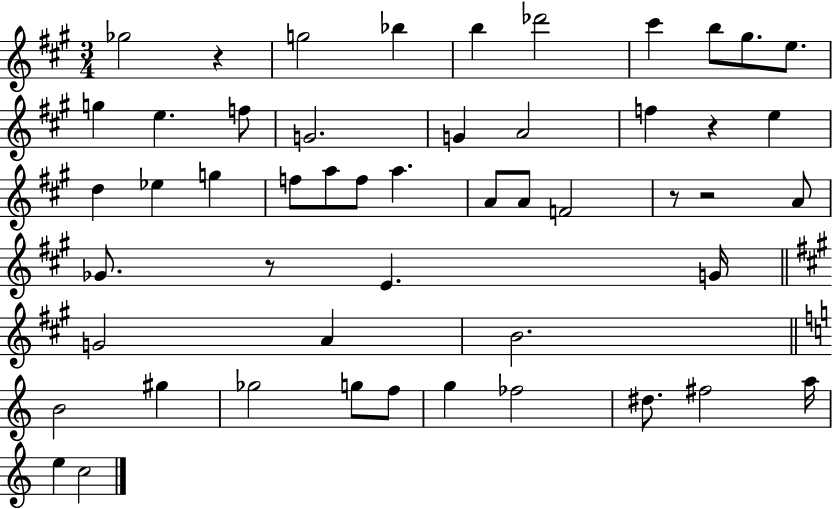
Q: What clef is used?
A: treble